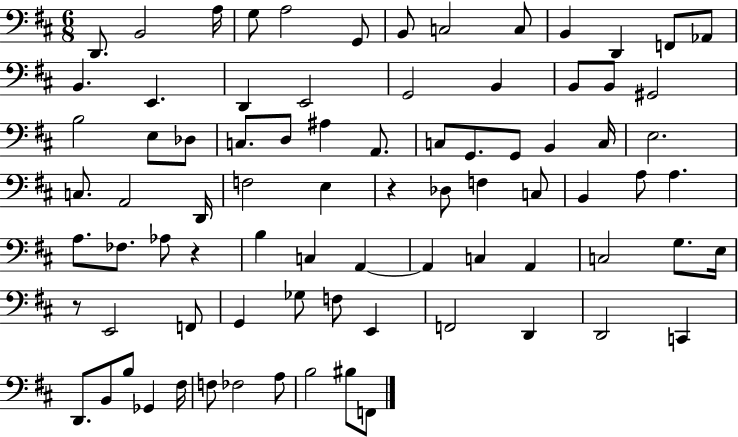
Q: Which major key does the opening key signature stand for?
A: D major